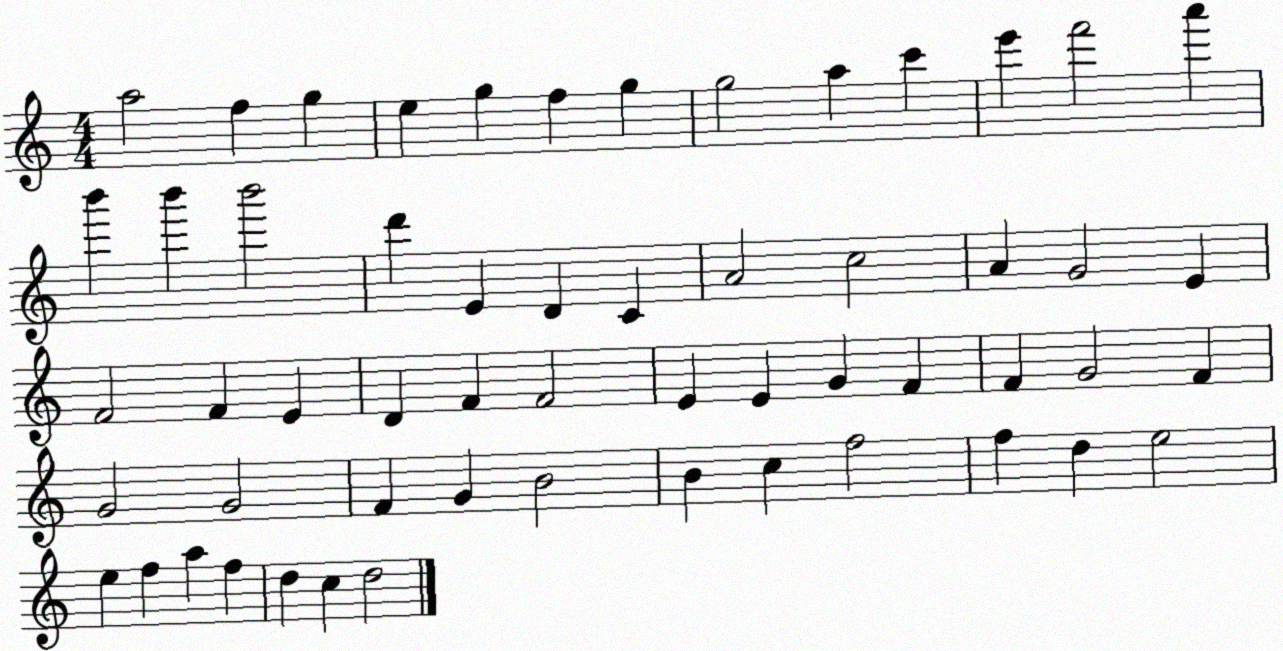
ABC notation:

X:1
T:
M:4/4
L:1/8
K:C
a4 f2 g2 | e2 g2 f2 g2 | g4 a2 c'2 | e'2 f'4 a'2 |
b'2 b'2 b'4 | d'2 E2 D2 C2 | A4 c4 | A2 G4 E2 |
F4 F2 E2 | D2 F2 F4 | E2 E2 G2 F2 | F2 G4 F2 |
G4 G4 | F2 G2 B4 | B2 c2 f4 | f2 d2 e4 |
e2 f2 a2 f2 | d2 c2 d4 |]